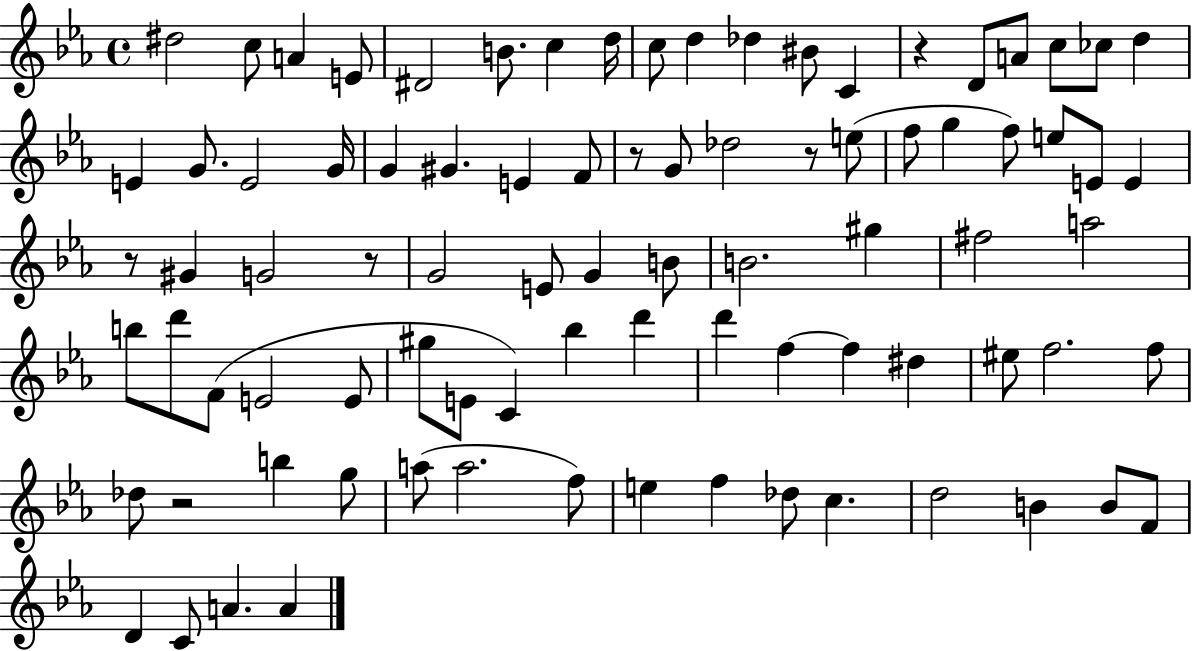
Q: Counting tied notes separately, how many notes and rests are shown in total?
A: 86